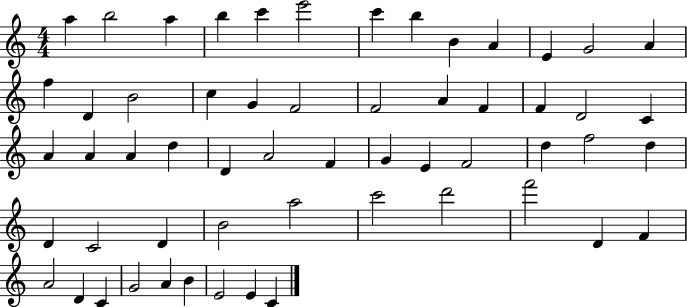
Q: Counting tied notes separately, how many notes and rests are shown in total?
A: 57